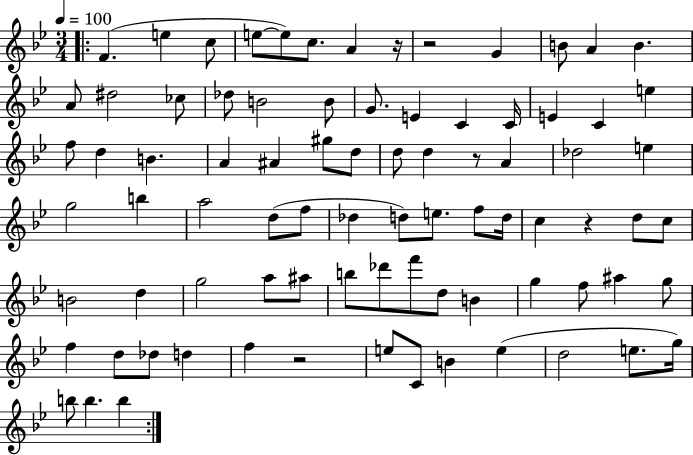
F4/q. E5/q C5/e E5/e E5/e C5/e. A4/q R/s R/h G4/q B4/e A4/q B4/q. A4/e D#5/h Cb5/e Db5/e B4/h B4/e G4/e. E4/q C4/q C4/s E4/q C4/q E5/q F5/e D5/q B4/q. A4/q A#4/q G#5/e D5/e D5/e D5/q R/e A4/q Db5/h E5/q G5/h B5/q A5/h D5/e F5/e Db5/q D5/e E5/e. F5/e D5/s C5/q R/q D5/e C5/e B4/h D5/q G5/h A5/e A#5/e B5/e Db6/e F6/e D5/e B4/q G5/q F5/e A#5/q G5/e F5/q D5/e Db5/e D5/q F5/q R/h E5/e C4/e B4/q E5/q D5/h E5/e. G5/s B5/e B5/q. B5/q